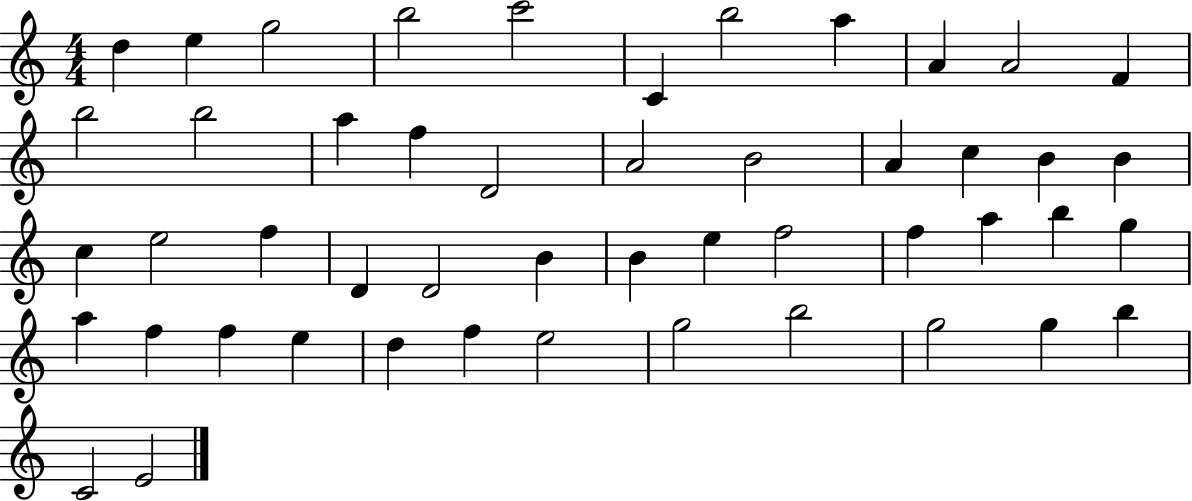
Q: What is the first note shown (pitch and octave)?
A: D5